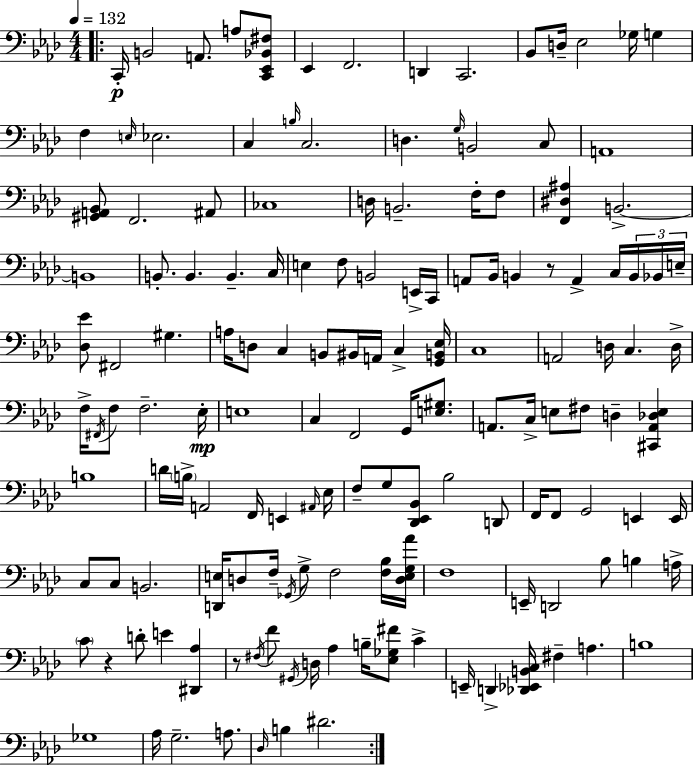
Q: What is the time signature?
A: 4/4